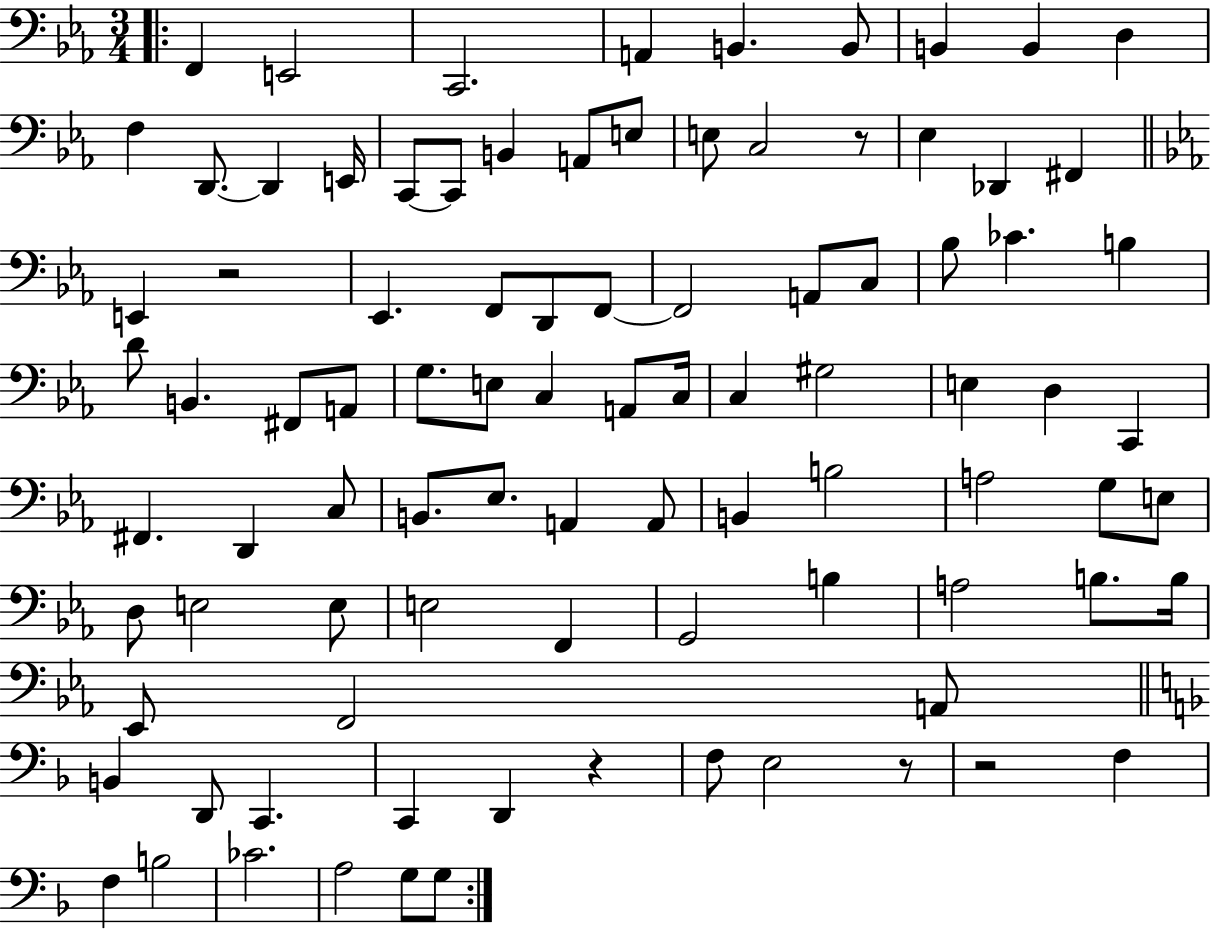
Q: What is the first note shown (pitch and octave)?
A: F2